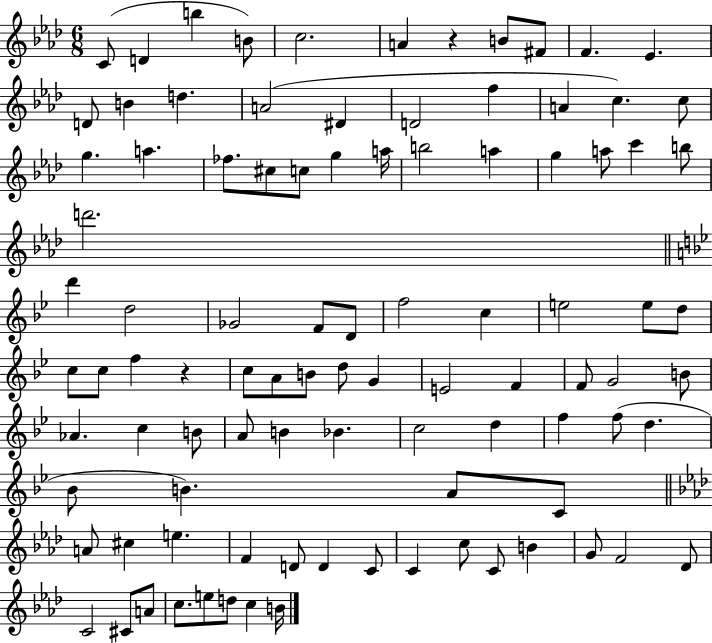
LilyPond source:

{
  \clef treble
  \numericTimeSignature
  \time 6/8
  \key aes \major
  c'8( d'4 b''4 b'8) | c''2. | a'4 r4 b'8 fis'8 | f'4. ees'4. | \break d'8 b'4 d''4. | a'2( dis'4 | d'2 f''4 | a'4 c''4.) c''8 | \break g''4. a''4. | fes''8. cis''8 c''8 g''4 a''16 | b''2 a''4 | g''4 a''8 c'''4 b''8 | \break d'''2. | \bar "||" \break \key g \minor d'''4 d''2 | ges'2 f'8 d'8 | f''2 c''4 | e''2 e''8 d''8 | \break c''8 c''8 f''4 r4 | c''8 a'8 b'8 d''8 g'4 | e'2 f'4 | f'8 g'2 b'8 | \break aes'4. c''4 b'8 | a'8 b'4 bes'4. | c''2 d''4 | f''4 f''8( d''4. | \break bes'8 b'4.) a'8 c'8 | \bar "||" \break \key f \minor a'8 cis''4 e''4. | f'4 d'8 d'4 c'8 | c'4 c''8 c'8 b'4 | g'8 f'2 des'8 | \break c'2 cis'8 a'8 | c''8. e''8 d''8 c''4 b'16 | \bar "|."
}